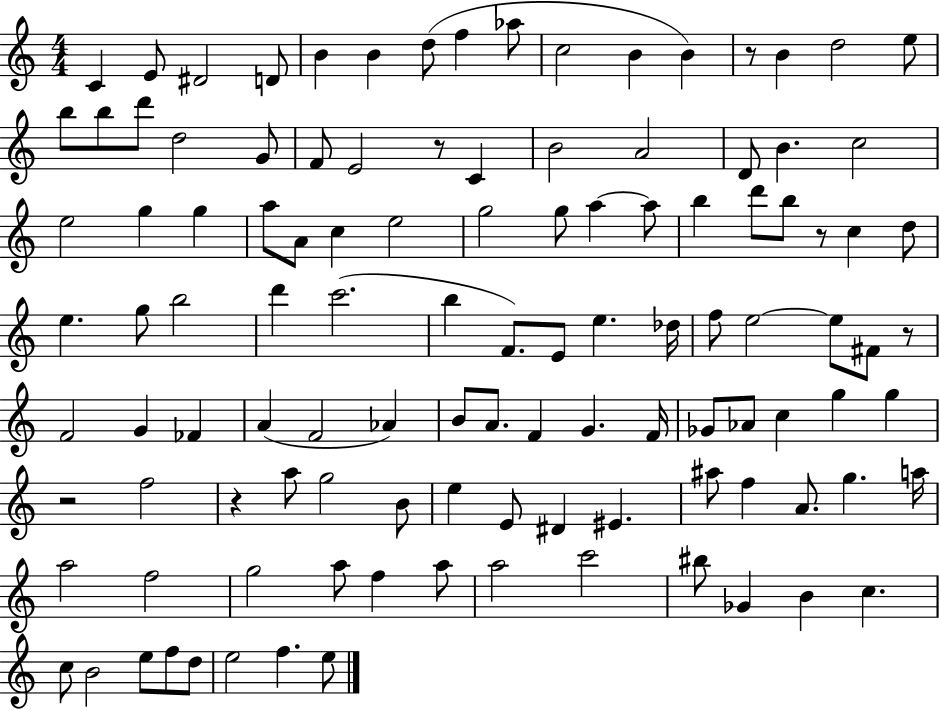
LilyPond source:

{
  \clef treble
  \numericTimeSignature
  \time 4/4
  \key c \major
  c'4 e'8 dis'2 d'8 | b'4 b'4 d''8( f''4 aes''8 | c''2 b'4 b'4) | r8 b'4 d''2 e''8 | \break b''8 b''8 d'''8 d''2 g'8 | f'8 e'2 r8 c'4 | b'2 a'2 | d'8 b'4. c''2 | \break e''2 g''4 g''4 | a''8 a'8 c''4 e''2 | g''2 g''8 a''4~ a''8 | b''4 d'''8 b''8 r8 c''4 d''8 | \break e''4. g''8 b''2 | d'''4 c'''2.( | b''4 f'8.) e'8 e''4. des''16 | f''8 e''2~ e''8 fis'8 r8 | \break f'2 g'4 fes'4 | a'4( f'2 aes'4) | b'8 a'8. f'4 g'4. f'16 | ges'8 aes'8 c''4 g''4 g''4 | \break r2 f''2 | r4 a''8 g''2 b'8 | e''4 e'8 dis'4 eis'4. | ais''8 f''4 a'8. g''4. a''16 | \break a''2 f''2 | g''2 a''8 f''4 a''8 | a''2 c'''2 | bis''8 ges'4 b'4 c''4. | \break c''8 b'2 e''8 f''8 d''8 | e''2 f''4. e''8 | \bar "|."
}